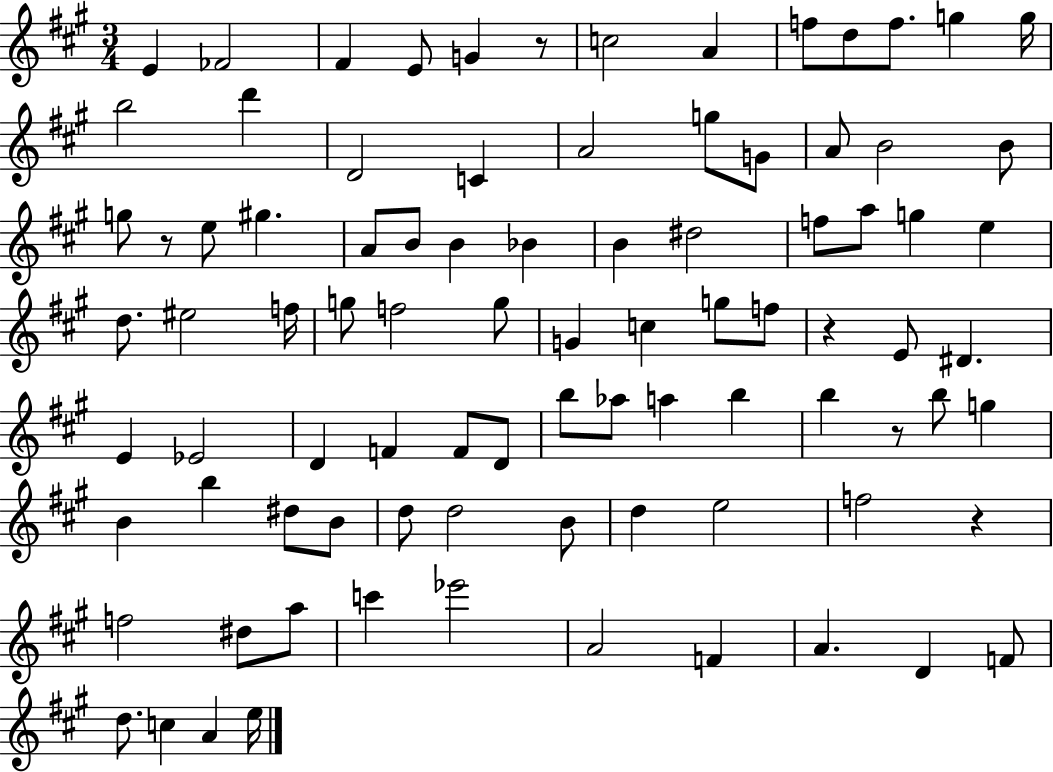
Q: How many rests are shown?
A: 5